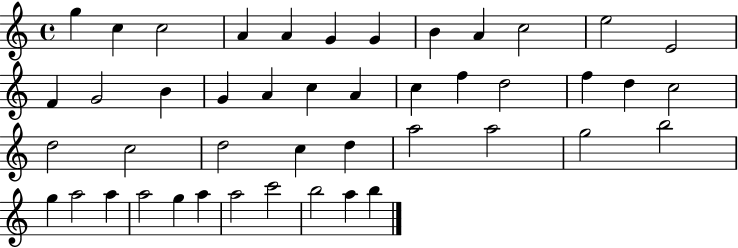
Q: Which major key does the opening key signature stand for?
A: C major